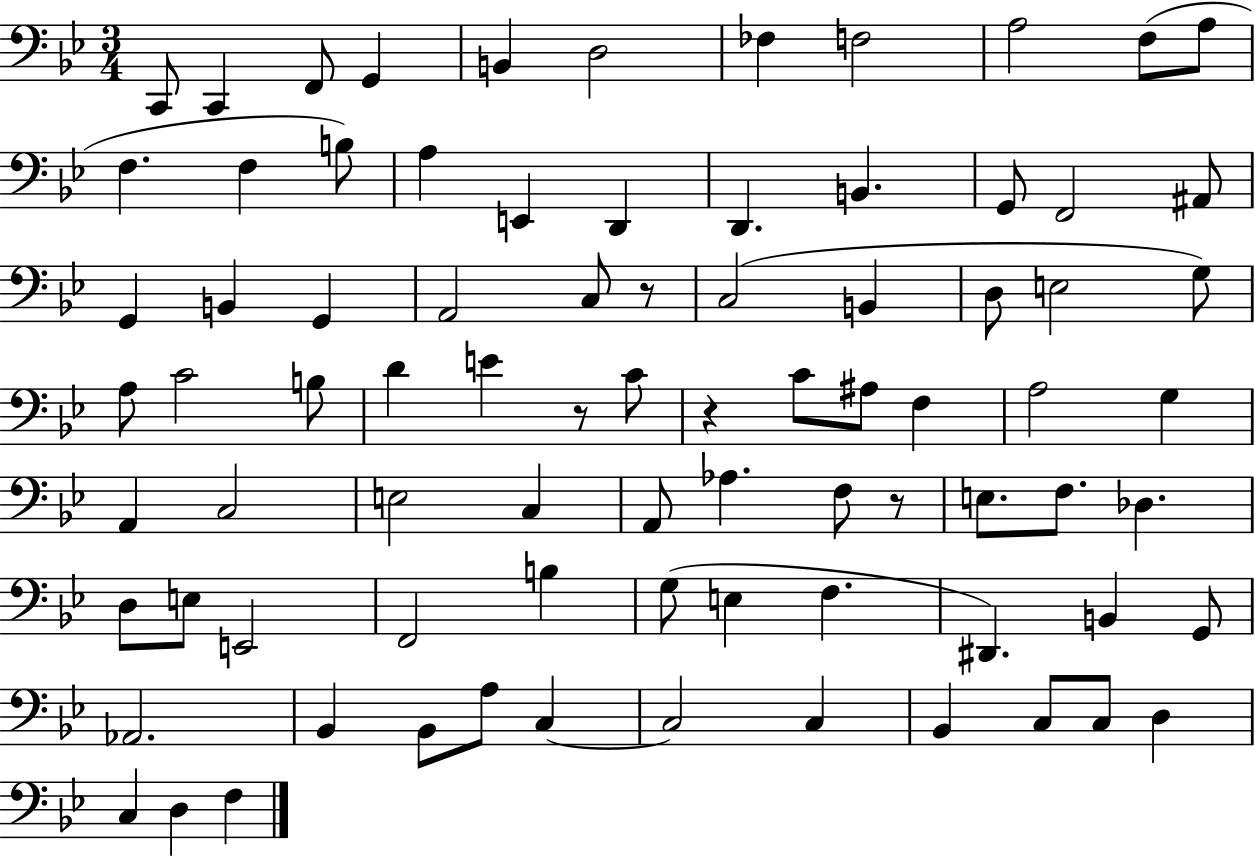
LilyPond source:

{
  \clef bass
  \numericTimeSignature
  \time 3/4
  \key bes \major
  c,8 c,4 f,8 g,4 | b,4 d2 | fes4 f2 | a2 f8( a8 | \break f4. f4 b8) | a4 e,4 d,4 | d,4. b,4. | g,8 f,2 ais,8 | \break g,4 b,4 g,4 | a,2 c8 r8 | c2( b,4 | d8 e2 g8) | \break a8 c'2 b8 | d'4 e'4 r8 c'8 | r4 c'8 ais8 f4 | a2 g4 | \break a,4 c2 | e2 c4 | a,8 aes4. f8 r8 | e8. f8. des4. | \break d8 e8 e,2 | f,2 b4 | g8( e4 f4. | dis,4.) b,4 g,8 | \break aes,2. | bes,4 bes,8 a8 c4~ | c2 c4 | bes,4 c8 c8 d4 | \break c4 d4 f4 | \bar "|."
}